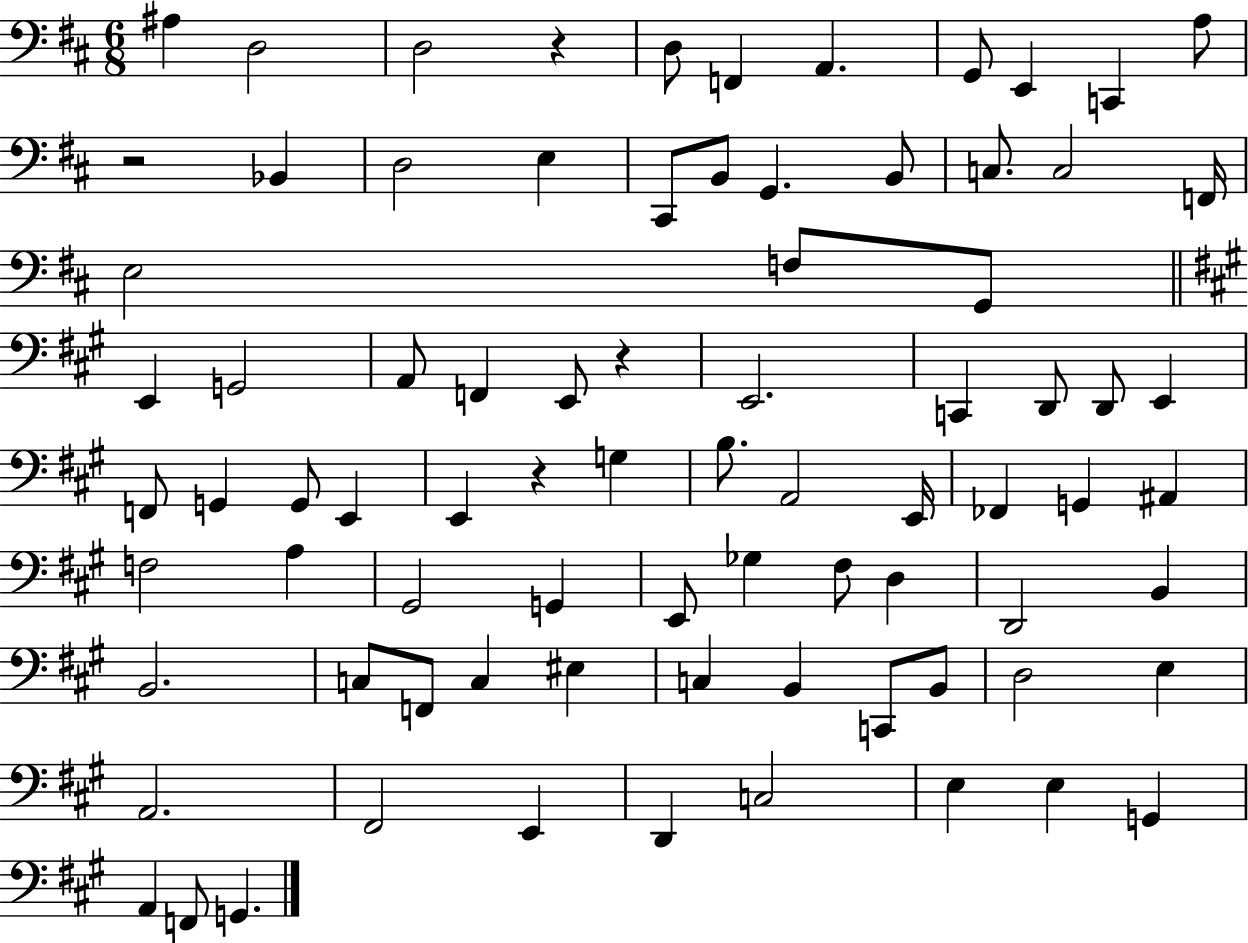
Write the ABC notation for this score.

X:1
T:
M:6/8
L:1/8
K:D clef=bass
^A,2 D,4 | D,4 z2 | D, =F,,2 A,,3 | G,, E,,2 =C,,2 A, |
z4 _B,,2 | D,4 E,2 | C,, B,, G,,3 B,, | =C,3/2 =C,4 =F,,/2 |
E,4 =F, G,, ||
K:A clef=bass
E,,2 =G,,4 | A,, =F,,2 E,, z2 | E,,6 | =C,,2 D,, D,, E,,2 |
=F,, =G,,2 =G,, E,,2 | E,,2 z2 =G,2 | B,3/2 A,,4 E,,/2 | _F,,2 =G,,2 ^A,,2 |
=F,4 A,2 | G,,4 =G,,2 | E,, _G,2 F, D,2 | D,,4 B,,2 |
B,,6 | =C, =F,, =C,2 ^E,2 | =C,2 B,,2 =C,, B,, | D,4 E,2 |
A,,6 | F,,4 E,,2 | D,,2 =C,4 | E,2 E,2 =G,,2 |
A,,2 =F,, =G,,3 |]